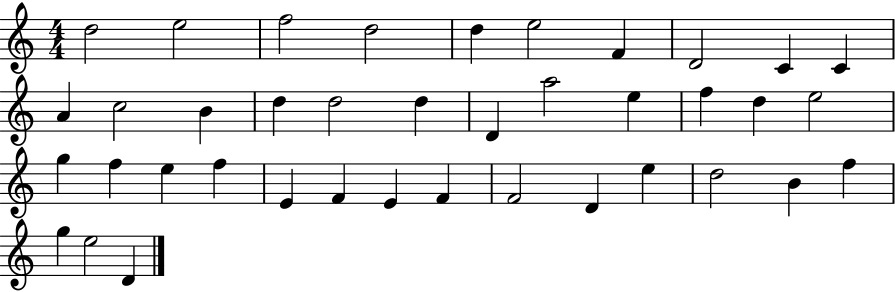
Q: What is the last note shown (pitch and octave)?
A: D4